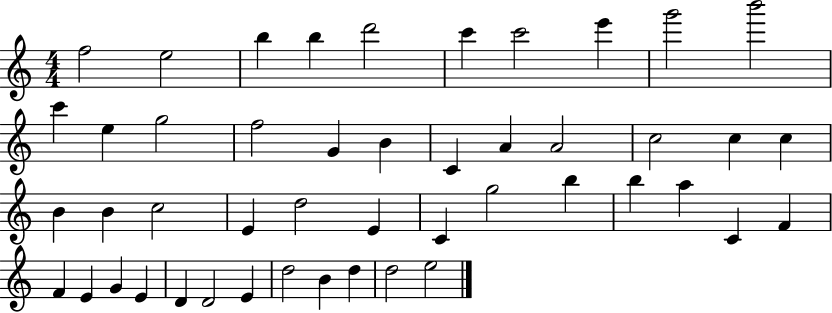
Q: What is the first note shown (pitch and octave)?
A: F5